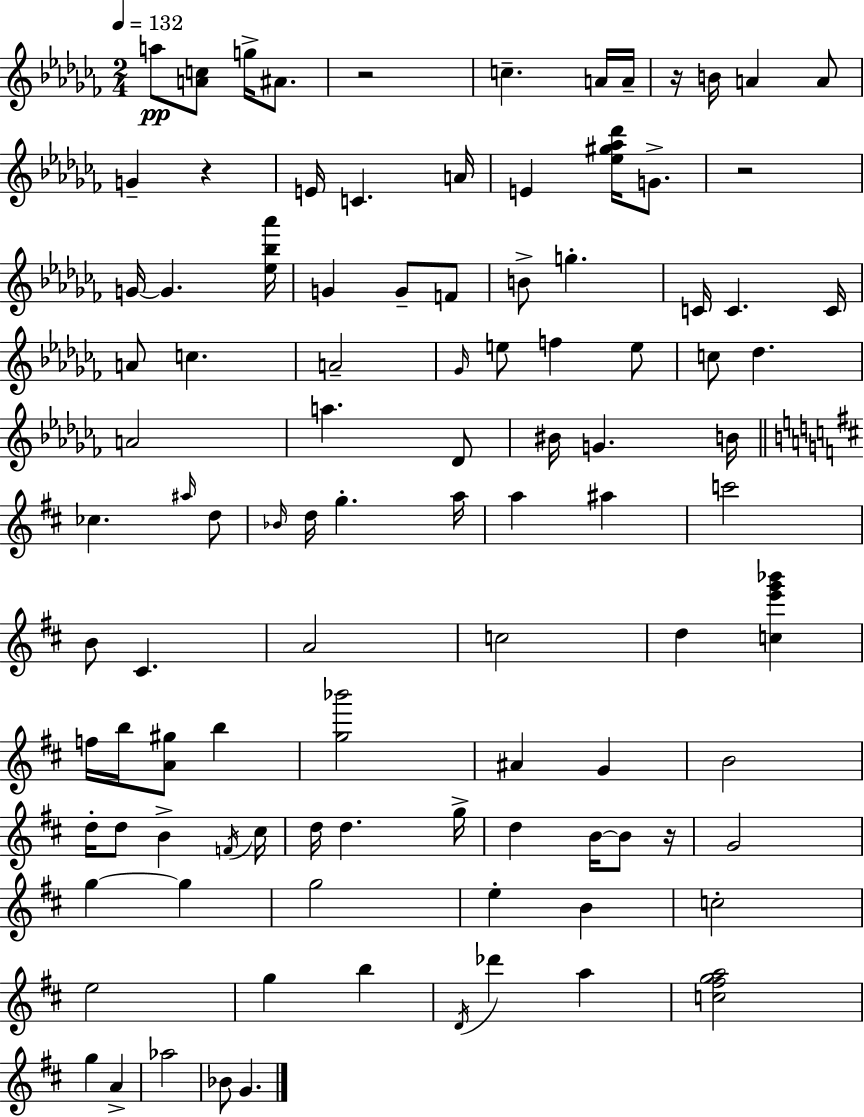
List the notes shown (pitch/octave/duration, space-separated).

A5/e [A4,C5]/e G5/s A#4/e. R/h C5/q. A4/s A4/s R/s B4/s A4/q A4/e G4/q R/q E4/s C4/q. A4/s E4/q [Eb5,G#5,Ab5,Db6]/s G4/e. R/h G4/s G4/q. [Eb5,Bb5,Ab6]/s G4/q G4/e F4/e B4/e G5/q. C4/s C4/q. C4/s A4/e C5/q. A4/h {Gb4/s} E5/e F5/q E5/e C5/e Db5/q. A4/h A5/q. Db4/e B#4/s G4/q. B4/s Cb5/q. {A#5/s} D5/e {Bb4/s} D5/s G5/q. A5/s A5/q A#5/q C6/h B4/e C#4/q. A4/h C5/h D5/q [C5,E6,G6,Bb6]/q F5/s B5/s [A4,G#5]/e B5/q [G5,Bb6]/h A#4/q G4/q B4/h D5/s D5/e B4/q {F4/s} C#5/s D5/s D5/q. G5/s D5/q B4/s B4/e R/s G4/h G5/q G5/q G5/h E5/q B4/q C5/h E5/h G5/q B5/q {D4/s} Db6/q A5/q [C5,F#5,G5,A5]/h G5/q A4/q Ab5/h Bb4/e G4/q.